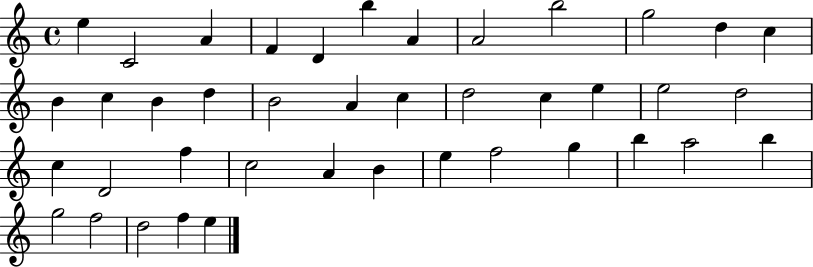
E5/q C4/h A4/q F4/q D4/q B5/q A4/q A4/h B5/h G5/h D5/q C5/q B4/q C5/q B4/q D5/q B4/h A4/q C5/q D5/h C5/q E5/q E5/h D5/h C5/q D4/h F5/q C5/h A4/q B4/q E5/q F5/h G5/q B5/q A5/h B5/q G5/h F5/h D5/h F5/q E5/q